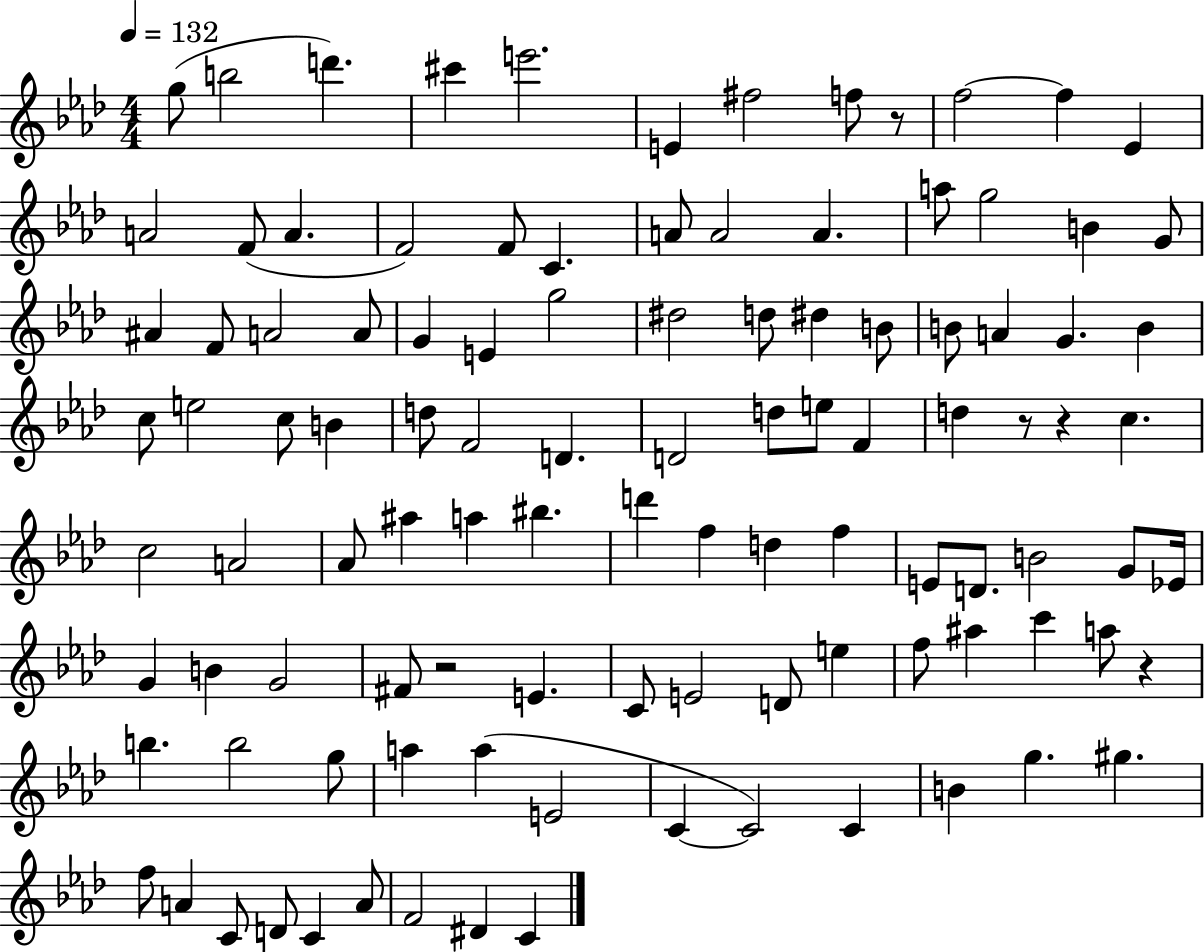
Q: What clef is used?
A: treble